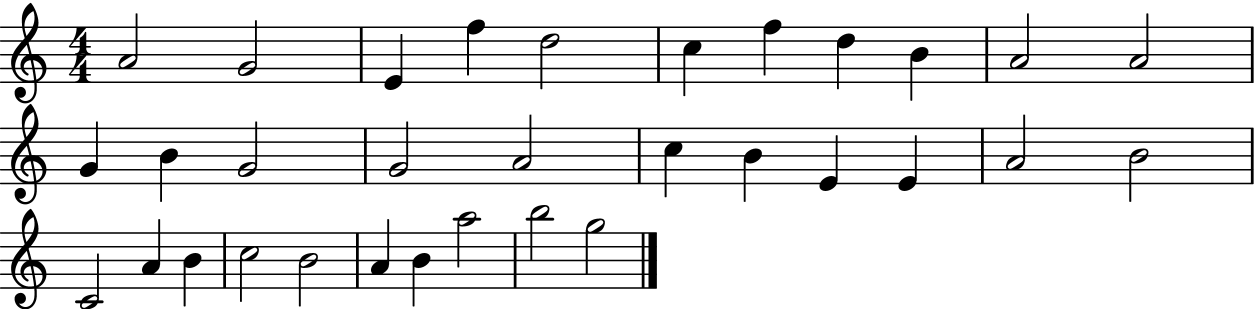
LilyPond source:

{
  \clef treble
  \numericTimeSignature
  \time 4/4
  \key c \major
  a'2 g'2 | e'4 f''4 d''2 | c''4 f''4 d''4 b'4 | a'2 a'2 | \break g'4 b'4 g'2 | g'2 a'2 | c''4 b'4 e'4 e'4 | a'2 b'2 | \break c'2 a'4 b'4 | c''2 b'2 | a'4 b'4 a''2 | b''2 g''2 | \break \bar "|."
}